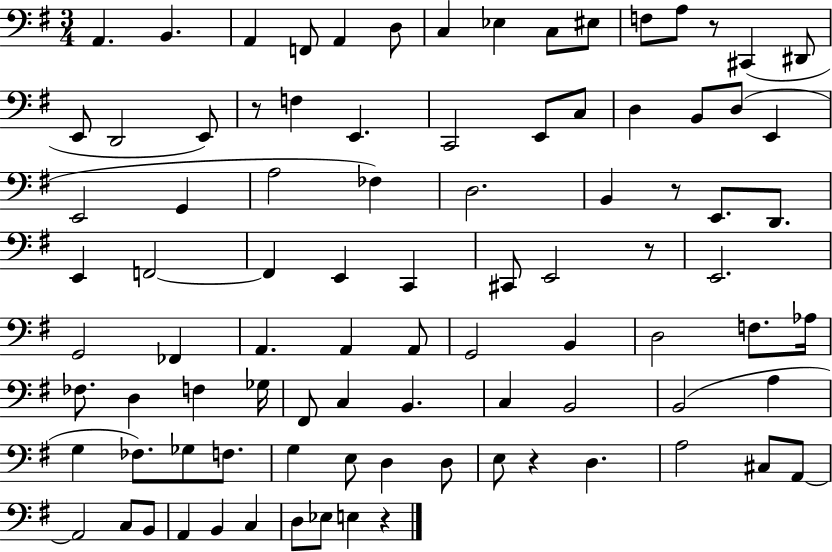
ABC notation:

X:1
T:
M:3/4
L:1/8
K:G clef=bass
A,,3 B,,3 | A,,2 =F,, A,,2 D, | C,2 _E,2 C, ^E, | =F, A, z (^C,,2 ^D,, |
E,, D,,4 E,,) | z =F,2 E,,3 | C,,4 E,, C, | D,2 B,, (D, E,,2 |
E,,4 G,,2 | A,4 _F,2) | D,6 | B,,2 z E,,3/2 D,,3/2 |
E,,2 =F,,4- | =F,,2 E,,2 C,,2 | ^C,, E,,4 z | E,,6 |
G,,4 _F,,2 | A,,3 A,,2 A,, | G,,4 B,,2 | D,4 =F,3/2 _A,/2 |
_F,3/2 D,2 =F,2 _G,/2 | F,, C,2 B,,3 | C,2 B,,4 | (B,,4 A,2 |
G,2 _F,3/2) _G, =F,3/2 | G,2 E, D,2 D, | E, z2 D,3 | A,4 ^C, A,,- |
A,,4 C, B,, | A,,2 B,,2 C,2 | D, _E, =E,2 z2 |]